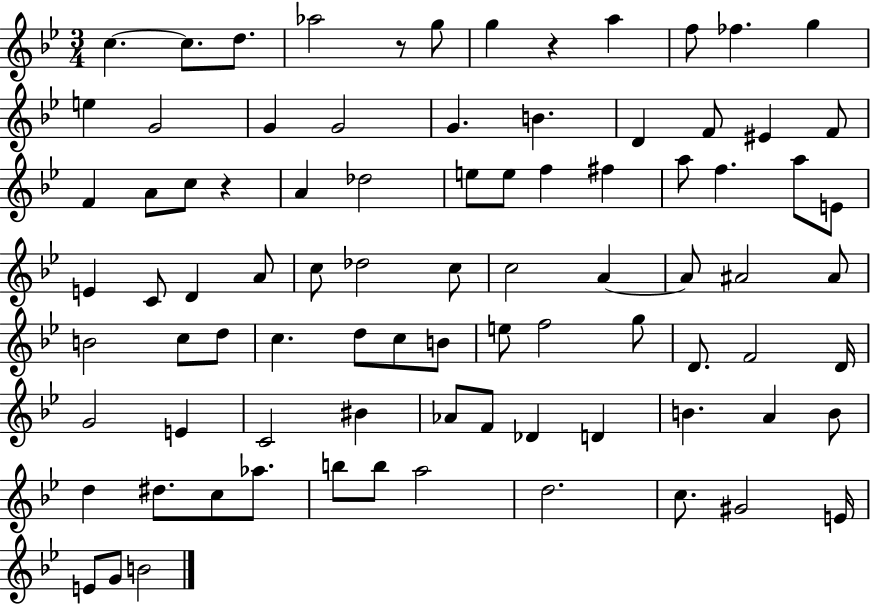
C5/q. C5/e. D5/e. Ab5/h R/e G5/e G5/q R/q A5/q F5/e Fb5/q. G5/q E5/q G4/h G4/q G4/h G4/q. B4/q. D4/q F4/e E#4/q F4/e F4/q A4/e C5/e R/q A4/q Db5/h E5/e E5/e F5/q F#5/q A5/e F5/q. A5/e E4/e E4/q C4/e D4/q A4/e C5/e Db5/h C5/e C5/h A4/q A4/e A#4/h A#4/e B4/h C5/e D5/e C5/q. D5/e C5/e B4/e E5/e F5/h G5/e D4/e. F4/h D4/s G4/h E4/q C4/h B#4/q Ab4/e F4/e Db4/q D4/q B4/q. A4/q B4/e D5/q D#5/e. C5/e Ab5/e. B5/e B5/e A5/h D5/h. C5/e. G#4/h E4/s E4/e G4/e B4/h